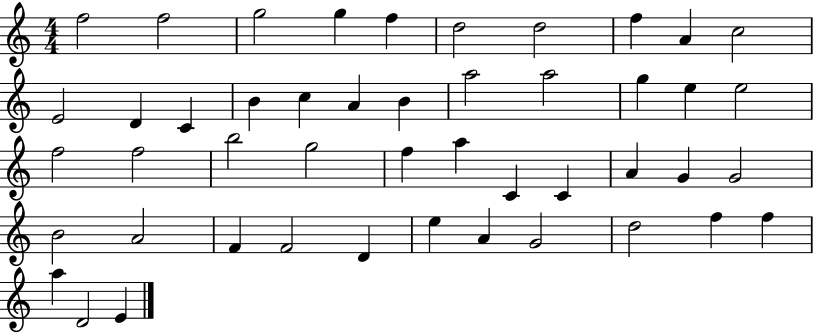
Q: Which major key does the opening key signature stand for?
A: C major